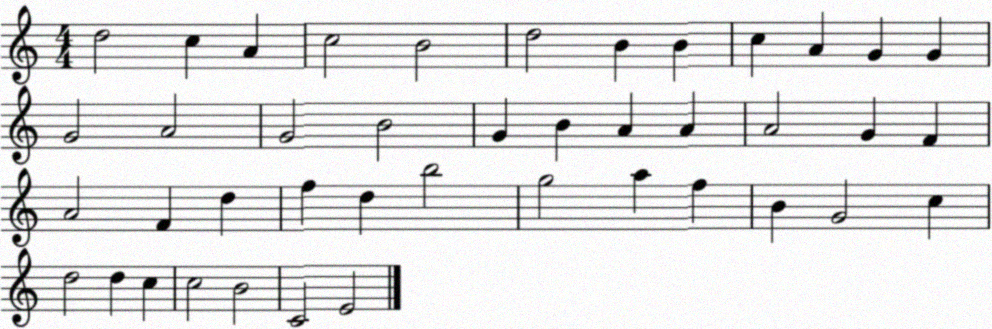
X:1
T:
M:4/4
L:1/8
K:C
d4 c2 A2 | c4 B4 | d4 B2 B2 | c2 A2 G2 G2 |
G4 A4 | G4 B4 | G2 B2 A2 A2 | A4 G2 F2 |
A4 F2 d2 | f2 d2 b4 | g4 a2 f2 | B2 G4 c2 |
d4 d2 c2 | c4 B4 | C4 E4 |]